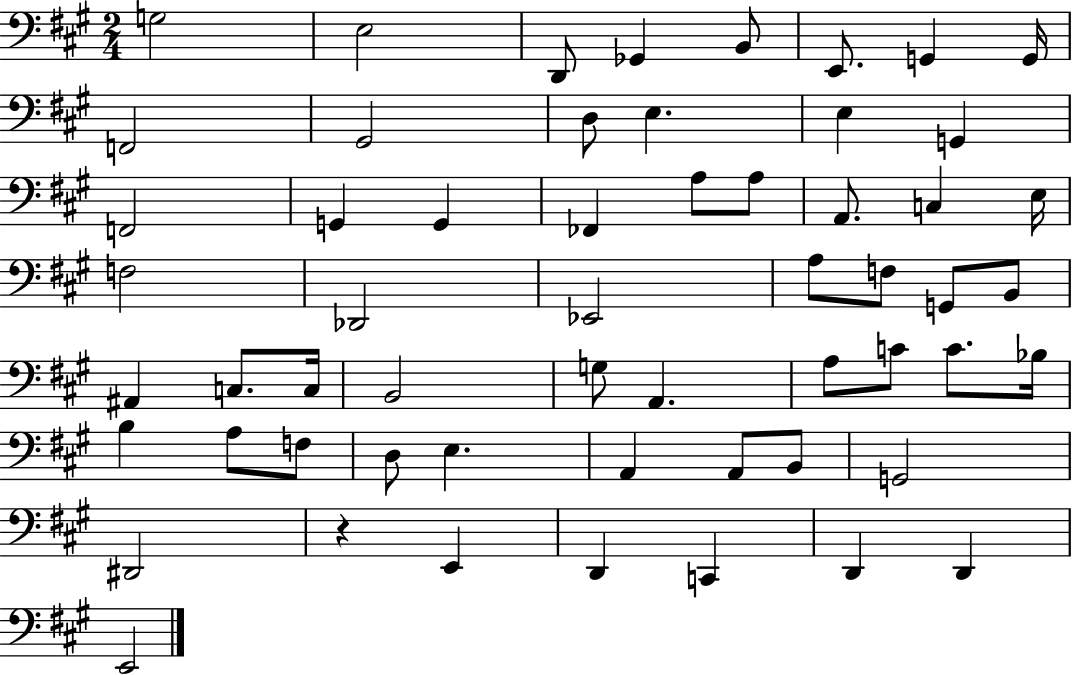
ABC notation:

X:1
T:
M:2/4
L:1/8
K:A clef=bass
=G,4 | E,4 | D,, _G,,2 B,, | E,,3/2 =G,,2 =G,,/2 |
=F,,4 | G,,4 | D, E,3 | E,2 =G,,2 |
=F,,4 | =G,,2 =G,,2 | _F,,2 A, A, | A,,3/2 =C,2 E,/2 |
=F,4 | _D,,4 | _E,,4 | A, =F, =G,, B,, |
^A,,2 =C,3/2 =C,/2 | B,,4 | =G, A,,3 | A, =C =C3/2 _B,/2 |
B,2 A, =F, | D, E,3 | A,,2 A,, B,, | =G,,4 |
^D,,4 | z2 E,,2 | D,,2 =C,,2 | D,,2 D,,2 |
E,,4 |]